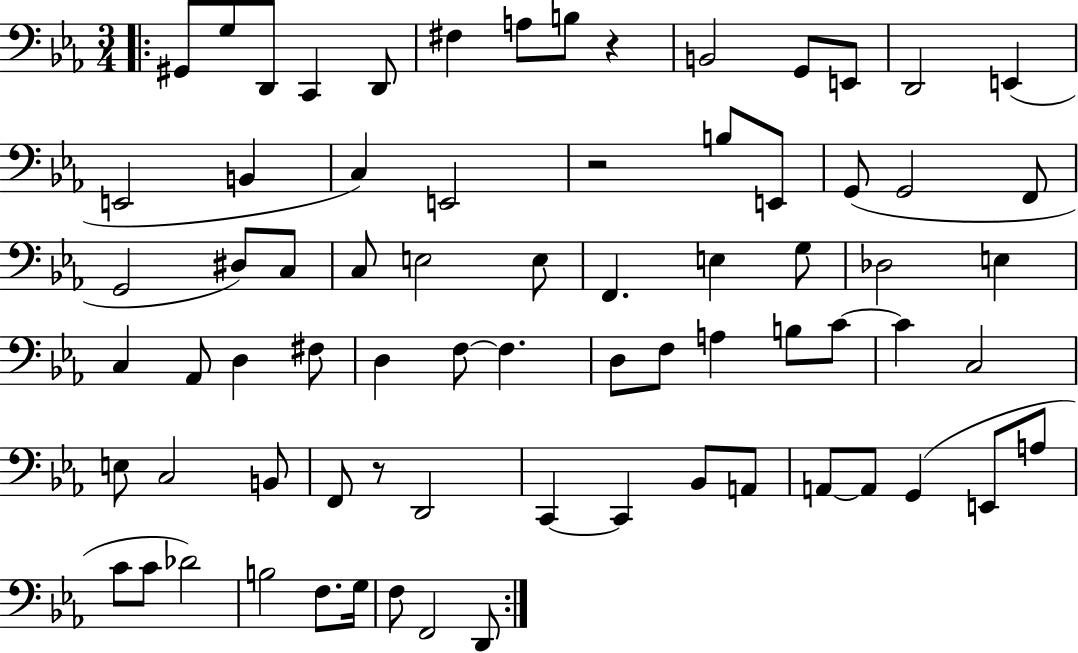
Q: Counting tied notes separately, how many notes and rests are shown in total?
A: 73